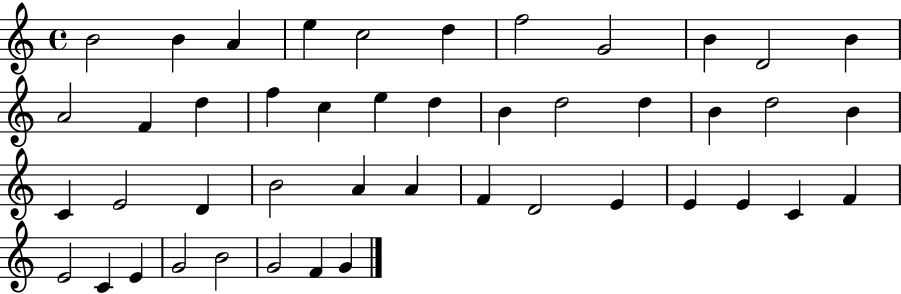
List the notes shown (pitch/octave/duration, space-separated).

B4/h B4/q A4/q E5/q C5/h D5/q F5/h G4/h B4/q D4/h B4/q A4/h F4/q D5/q F5/q C5/q E5/q D5/q B4/q D5/h D5/q B4/q D5/h B4/q C4/q E4/h D4/q B4/h A4/q A4/q F4/q D4/h E4/q E4/q E4/q C4/q F4/q E4/h C4/q E4/q G4/h B4/h G4/h F4/q G4/q